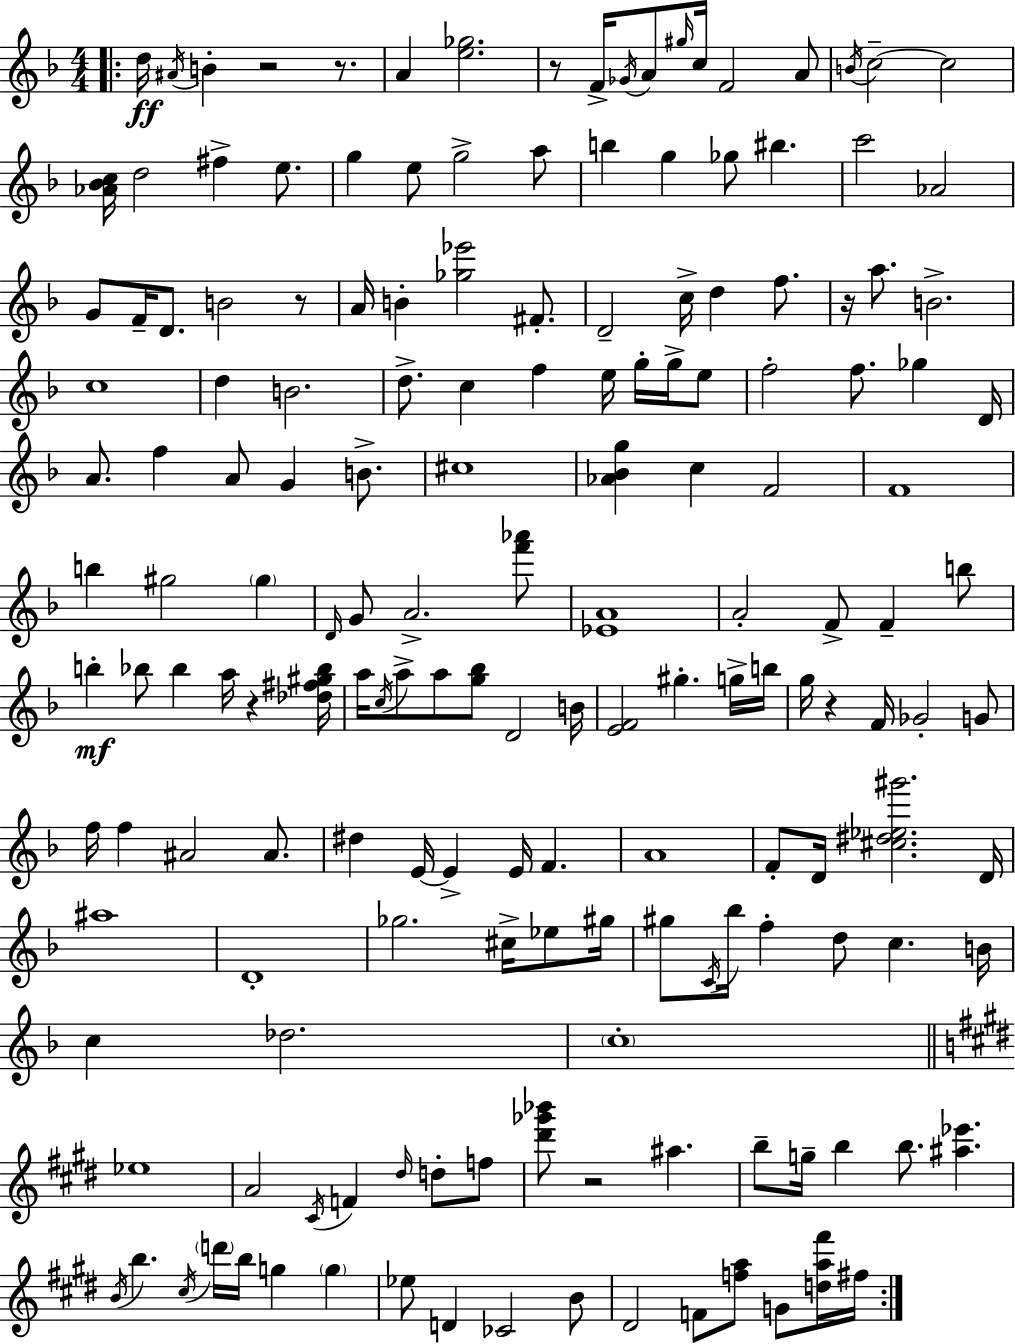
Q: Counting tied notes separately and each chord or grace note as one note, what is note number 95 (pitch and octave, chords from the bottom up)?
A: B5